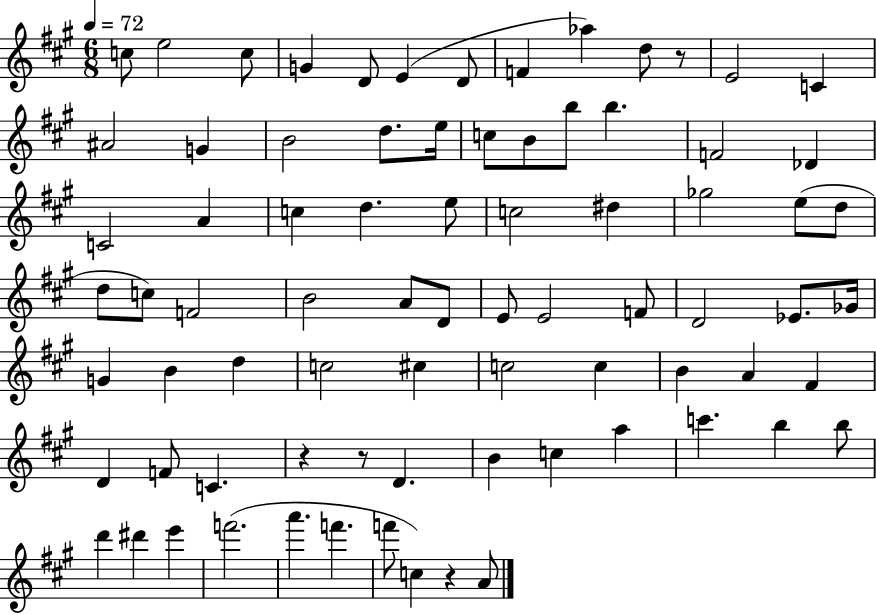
{
  \clef treble
  \numericTimeSignature
  \time 6/8
  \key a \major
  \tempo 4 = 72
  c''8 e''2 c''8 | g'4 d'8 e'4( d'8 | f'4 aes''4) d''8 r8 | e'2 c'4 | \break ais'2 g'4 | b'2 d''8. e''16 | c''8 b'8 b''8 b''4. | f'2 des'4 | \break c'2 a'4 | c''4 d''4. e''8 | c''2 dis''4 | ges''2 e''8( d''8 | \break d''8 c''8) f'2 | b'2 a'8 d'8 | e'8 e'2 f'8 | d'2 ees'8. ges'16 | \break g'4 b'4 d''4 | c''2 cis''4 | c''2 c''4 | b'4 a'4 fis'4 | \break d'4 f'8 c'4. | r4 r8 d'4. | b'4 c''4 a''4 | c'''4. b''4 b''8 | \break d'''4 dis'''4 e'''4 | f'''2.( | a'''4. f'''4. | f'''8 c''4) r4 a'8 | \break \bar "|."
}